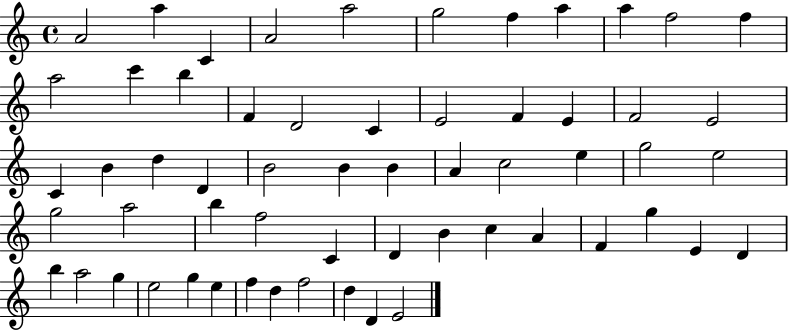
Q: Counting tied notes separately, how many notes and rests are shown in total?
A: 59